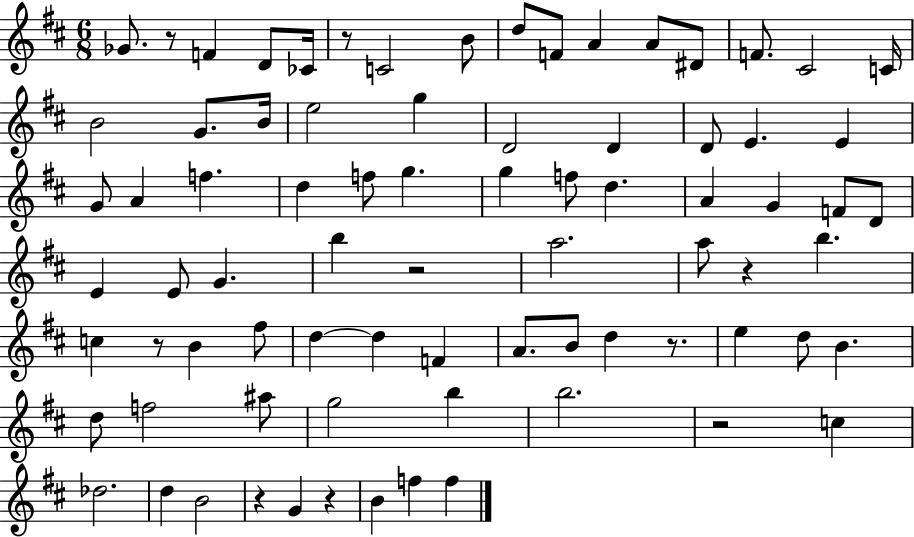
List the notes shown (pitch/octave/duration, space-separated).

Gb4/e. R/e F4/q D4/e Cb4/s R/e C4/h B4/e D5/e F4/e A4/q A4/e D#4/e F4/e. C#4/h C4/s B4/h G4/e. B4/s E5/h G5/q D4/h D4/q D4/e E4/q. E4/q G4/e A4/q F5/q. D5/q F5/e G5/q. G5/q F5/e D5/q. A4/q G4/q F4/e D4/e E4/q E4/e G4/q. B5/q R/h A5/h. A5/e R/q B5/q. C5/q R/e B4/q F#5/e D5/q D5/q F4/q A4/e. B4/e D5/q R/e. E5/q D5/e B4/q. D5/e F5/h A#5/e G5/h B5/q B5/h. R/h C5/q Db5/h. D5/q B4/h R/q G4/q R/q B4/q F5/q F5/q